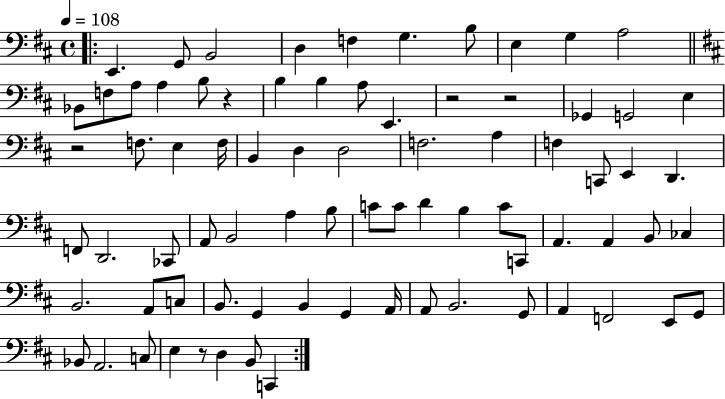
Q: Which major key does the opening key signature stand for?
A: D major